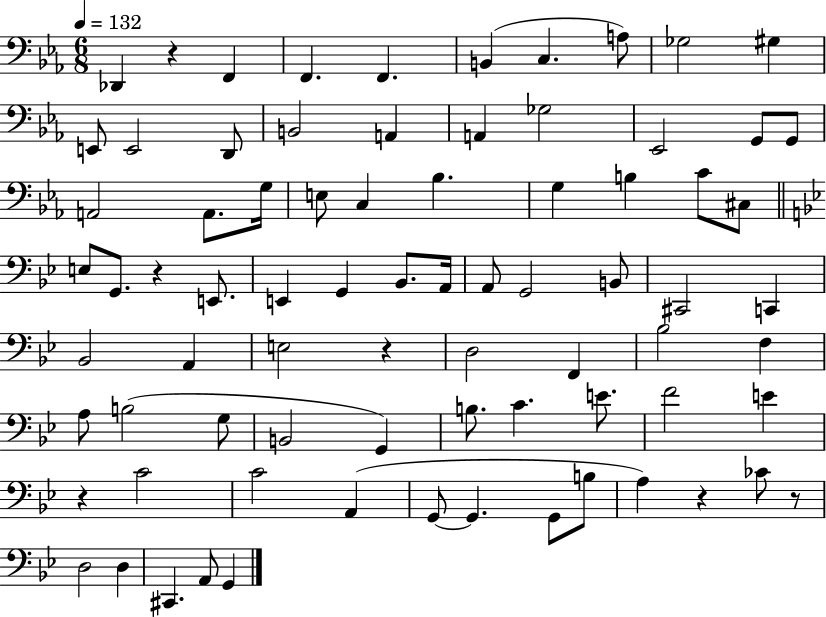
{
  \clef bass
  \numericTimeSignature
  \time 6/8
  \key ees \major
  \tempo 4 = 132
  des,4 r4 f,4 | f,4. f,4. | b,4( c4. a8) | ges2 gis4 | \break e,8 e,2 d,8 | b,2 a,4 | a,4 ges2 | ees,2 g,8 g,8 | \break a,2 a,8. g16 | e8 c4 bes4. | g4 b4 c'8 cis8 | \bar "||" \break \key bes \major e8 g,8. r4 e,8. | e,4 g,4 bes,8. a,16 | a,8 g,2 b,8 | cis,2 c,4 | \break bes,2 a,4 | e2 r4 | d2 f,4 | bes2 f4 | \break a8 b2( g8 | b,2 g,4) | b8. c'4. e'8. | f'2 e'4 | \break r4 c'2 | c'2 a,4( | g,8~ g,4. g,8 b8 | a4) r4 ces'8 r8 | \break d2 d4 | cis,4. a,8 g,4 | \bar "|."
}